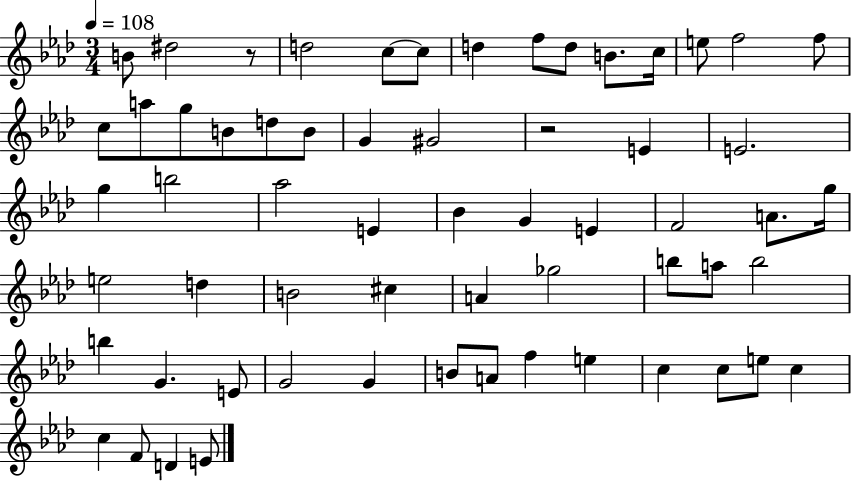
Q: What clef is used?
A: treble